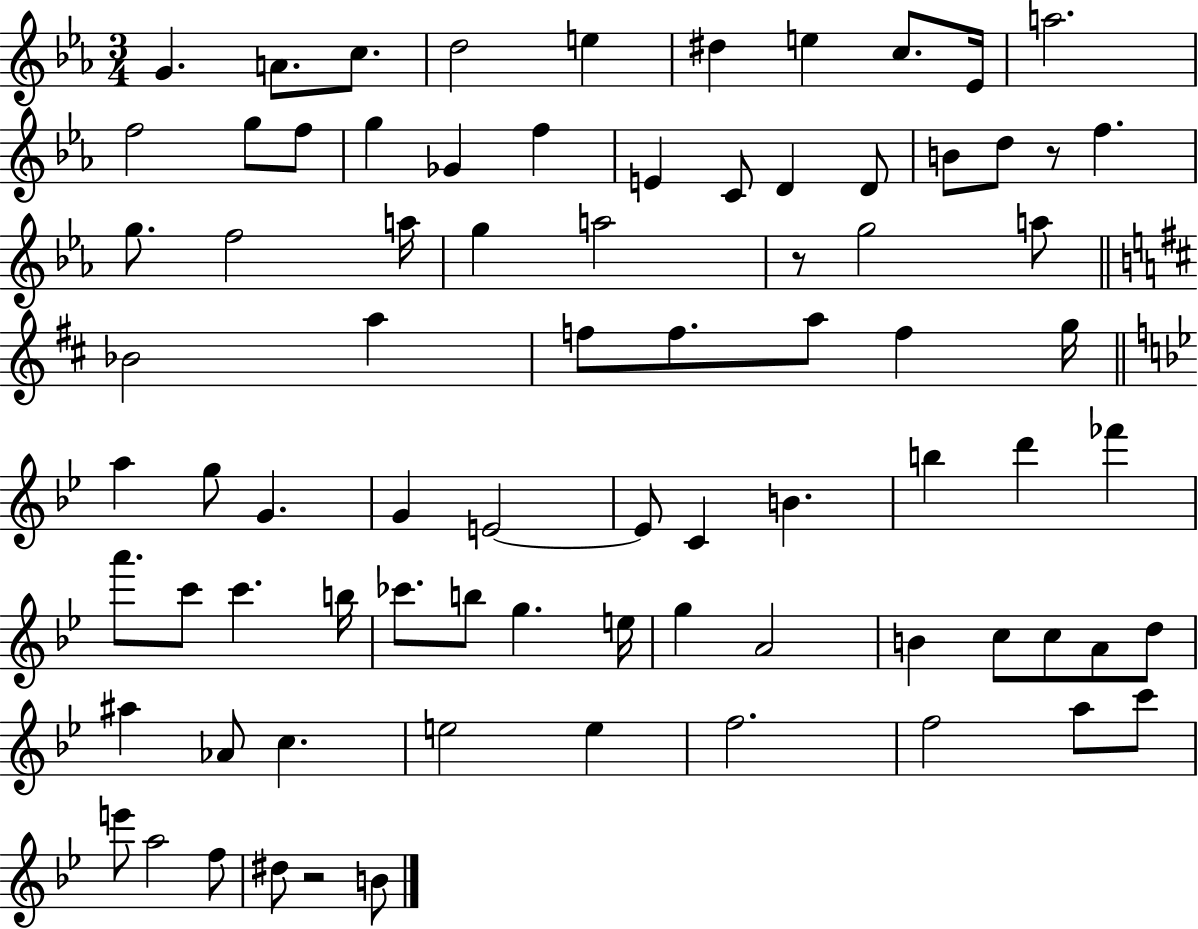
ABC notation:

X:1
T:
M:3/4
L:1/8
K:Eb
G3 =A3/2 c3/2 | d4 =e2 | ^d2 =e2 c3/2 _E/2 | =a6 |
f4 g f | g2 _G2 f2 | =E2 C D2 D | =B d z f3 |
g3/2 f4 =a/2 | g2 =a4 | z g4 =a ||
K:D
_B4 a2 | =f =f3/2 a =f2 g/2 ||
K:Bb
a2 g G3 | G2 =E4- | =E C2 =B3 | =b2 d'2 _f'2 |
a'3/2 c' c'3 =b/2 | _c'3/2 =b g3 =e/2 | g2 A4 | =B2 c c A d |
^a2 _A c3 | =e4 =e2 | f6 | f4 a c' |
=e' a4 f | ^d z4 =B |]